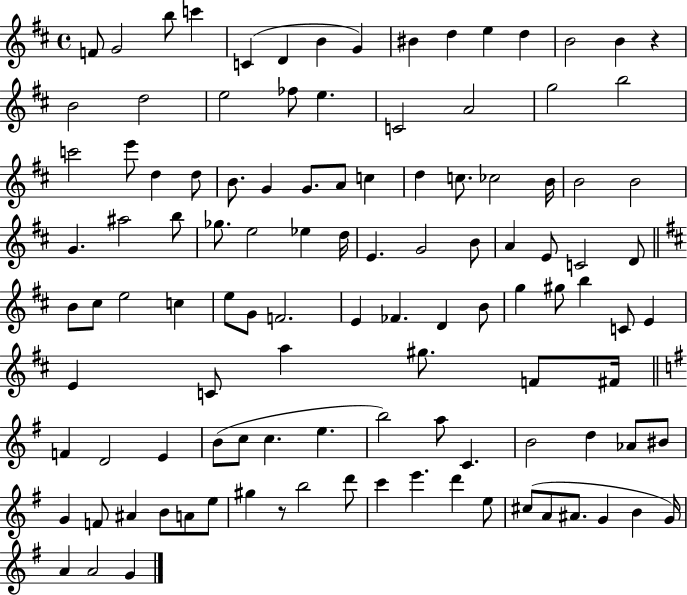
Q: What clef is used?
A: treble